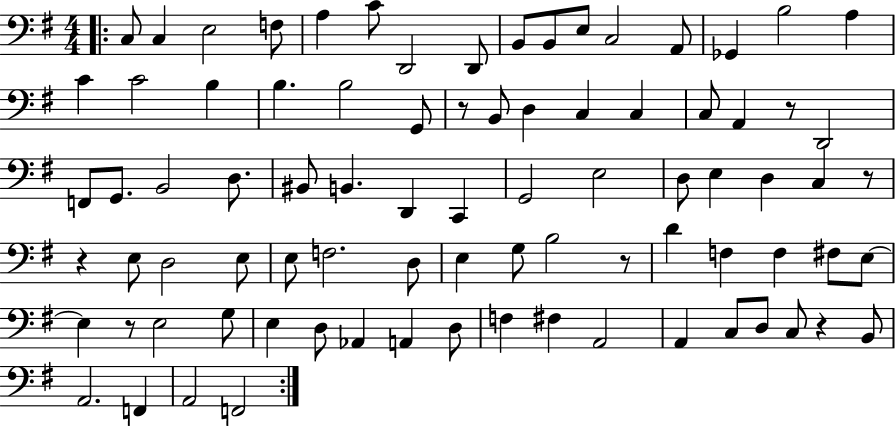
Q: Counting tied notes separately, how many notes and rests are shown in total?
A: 84